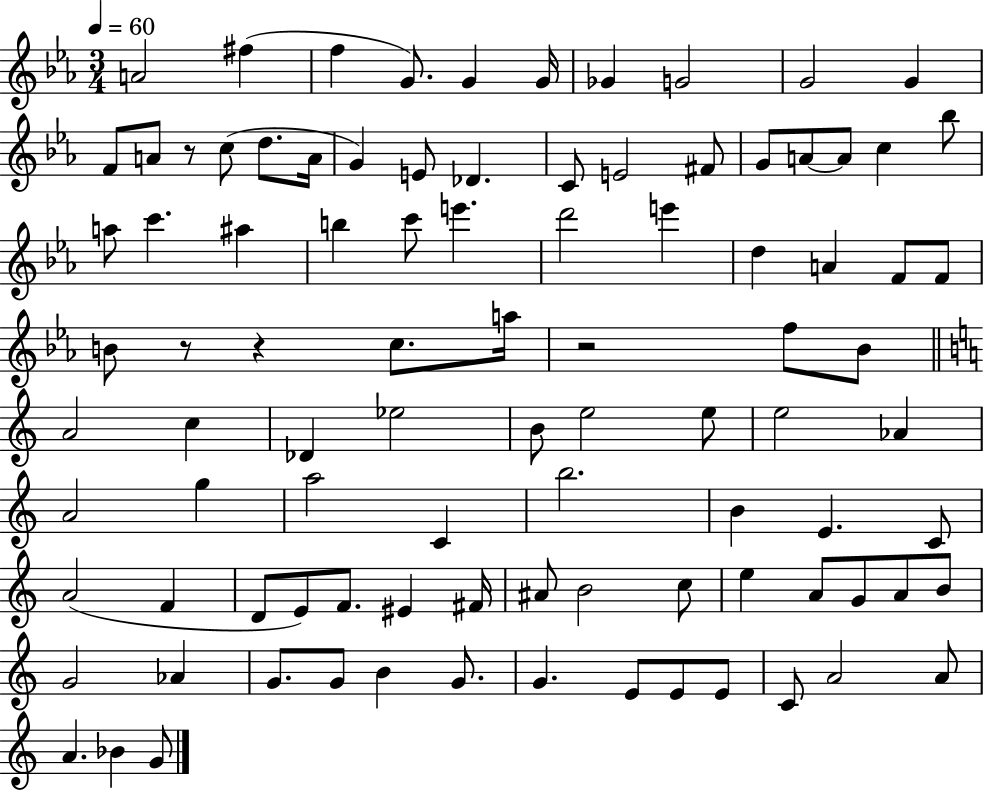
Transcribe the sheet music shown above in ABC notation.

X:1
T:
M:3/4
L:1/8
Q:1/4=60
K:Eb
=A4 (^f2 | f2 G3/2) G2 G/2 | _G2 =G4 | G4 G2 |
F =A z (c d3/2 =A/2 | G2) =E _D3 | C =E4 ^F | G =A- =A c2 b |
=a c'3 ^a2 | =b2 c' =e'3 | d'4 =e'2 | d2 =A2 F F |
=B z z2 c3/2 =a/2 | z4 f B ||
K:Am
A4 c2 | _D2 _e4 | B e4 e | e4 _A2 |
A4 g2 | a4 C2 | b6 | B2 E3 C |
(A4 F2 | D E) F3/2 ^E2 ^F/2 | ^A B4 c | e2 A G A B |
G4 _A2 | G3/2 G B2 G3/2 | G3 E E E | C A4 A |
A3 _B2 G |]